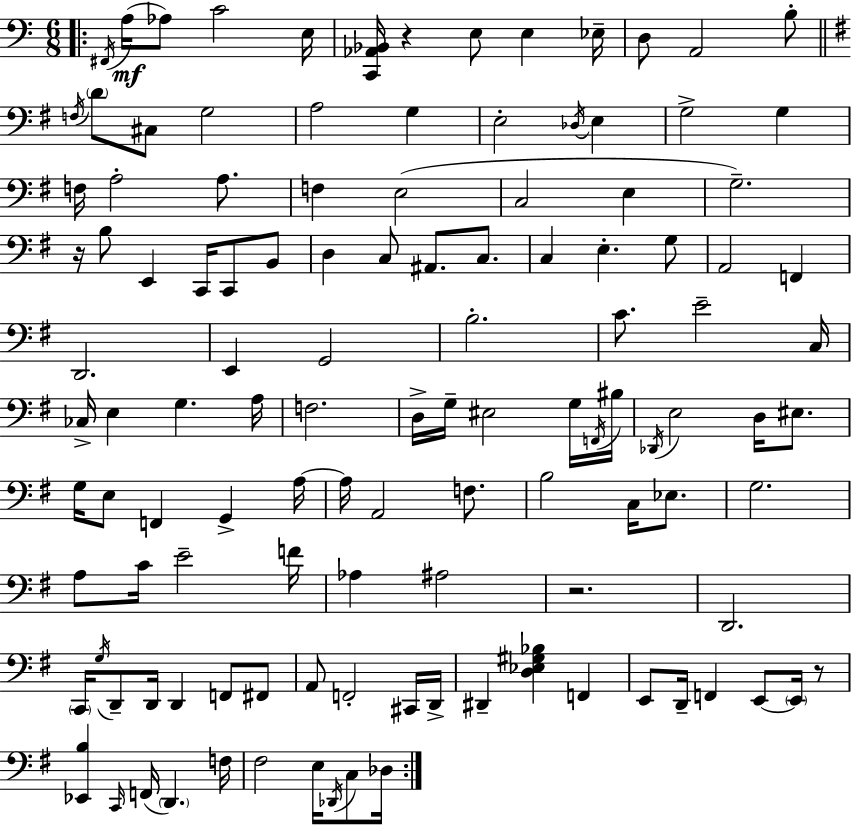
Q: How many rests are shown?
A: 4